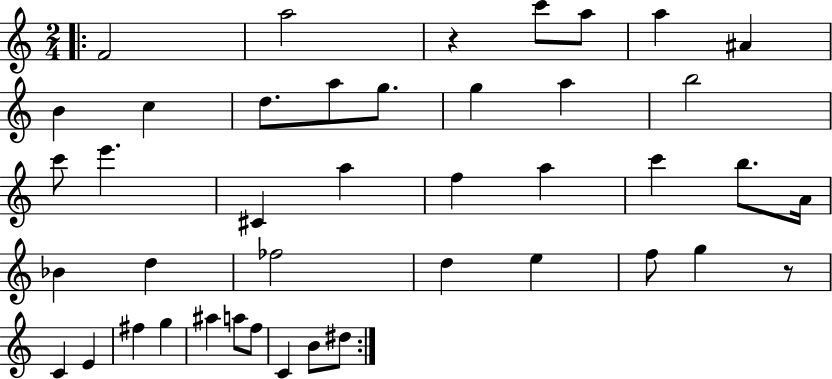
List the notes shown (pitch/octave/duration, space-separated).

F4/h A5/h R/q C6/e A5/e A5/q A#4/q B4/q C5/q D5/e. A5/e G5/e. G5/q A5/q B5/h C6/e E6/q. C#4/q A5/q F5/q A5/q C6/q B5/e. A4/s Bb4/q D5/q Fb5/h D5/q E5/q F5/e G5/q R/e C4/q E4/q F#5/q G5/q A#5/q A5/e F5/e C4/q B4/e D#5/e